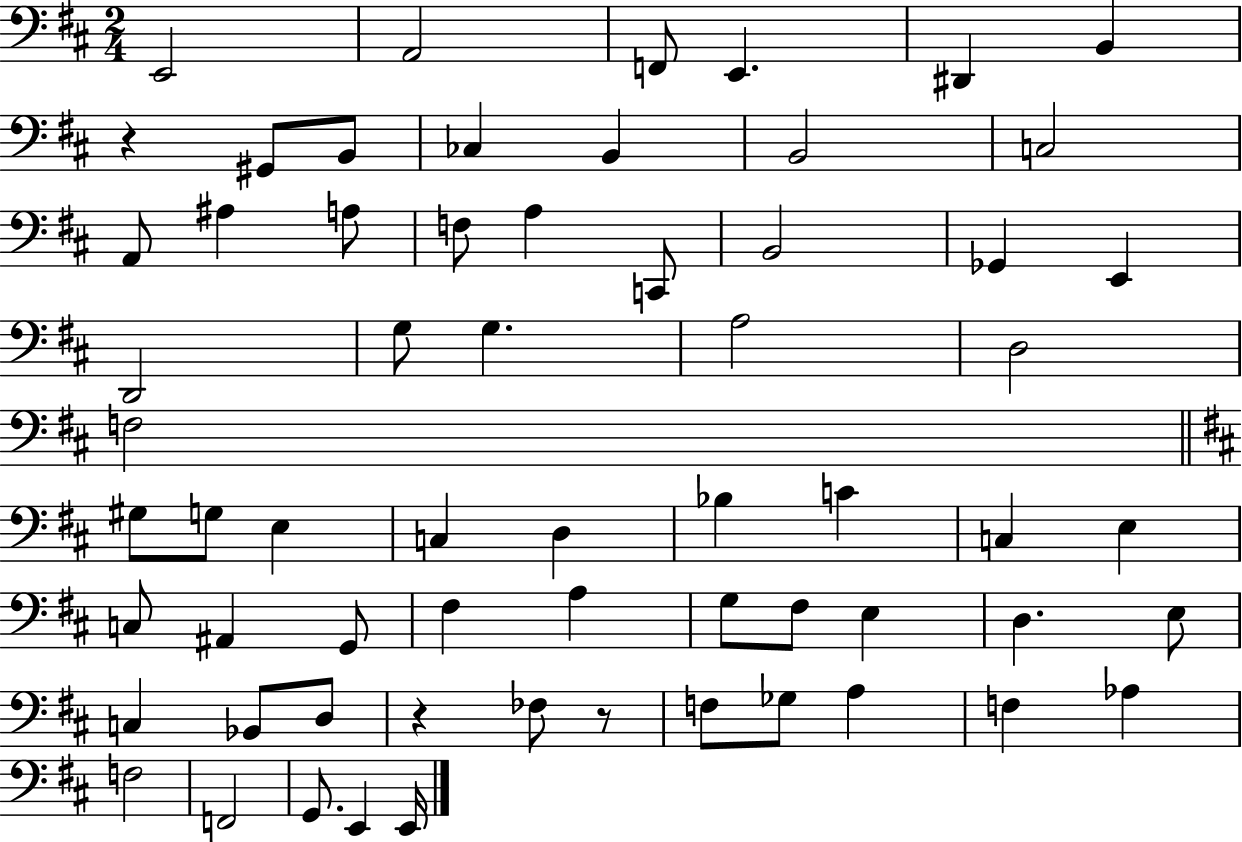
{
  \clef bass
  \numericTimeSignature
  \time 2/4
  \key d \major
  e,2 | a,2 | f,8 e,4. | dis,4 b,4 | \break r4 gis,8 b,8 | ces4 b,4 | b,2 | c2 | \break a,8 ais4 a8 | f8 a4 c,8 | b,2 | ges,4 e,4 | \break d,2 | g8 g4. | a2 | d2 | \break f2 | \bar "||" \break \key d \major gis8 g8 e4 | c4 d4 | bes4 c'4 | c4 e4 | \break c8 ais,4 g,8 | fis4 a4 | g8 fis8 e4 | d4. e8 | \break c4 bes,8 d8 | r4 fes8 r8 | f8 ges8 a4 | f4 aes4 | \break f2 | f,2 | g,8. e,4 e,16 | \bar "|."
}